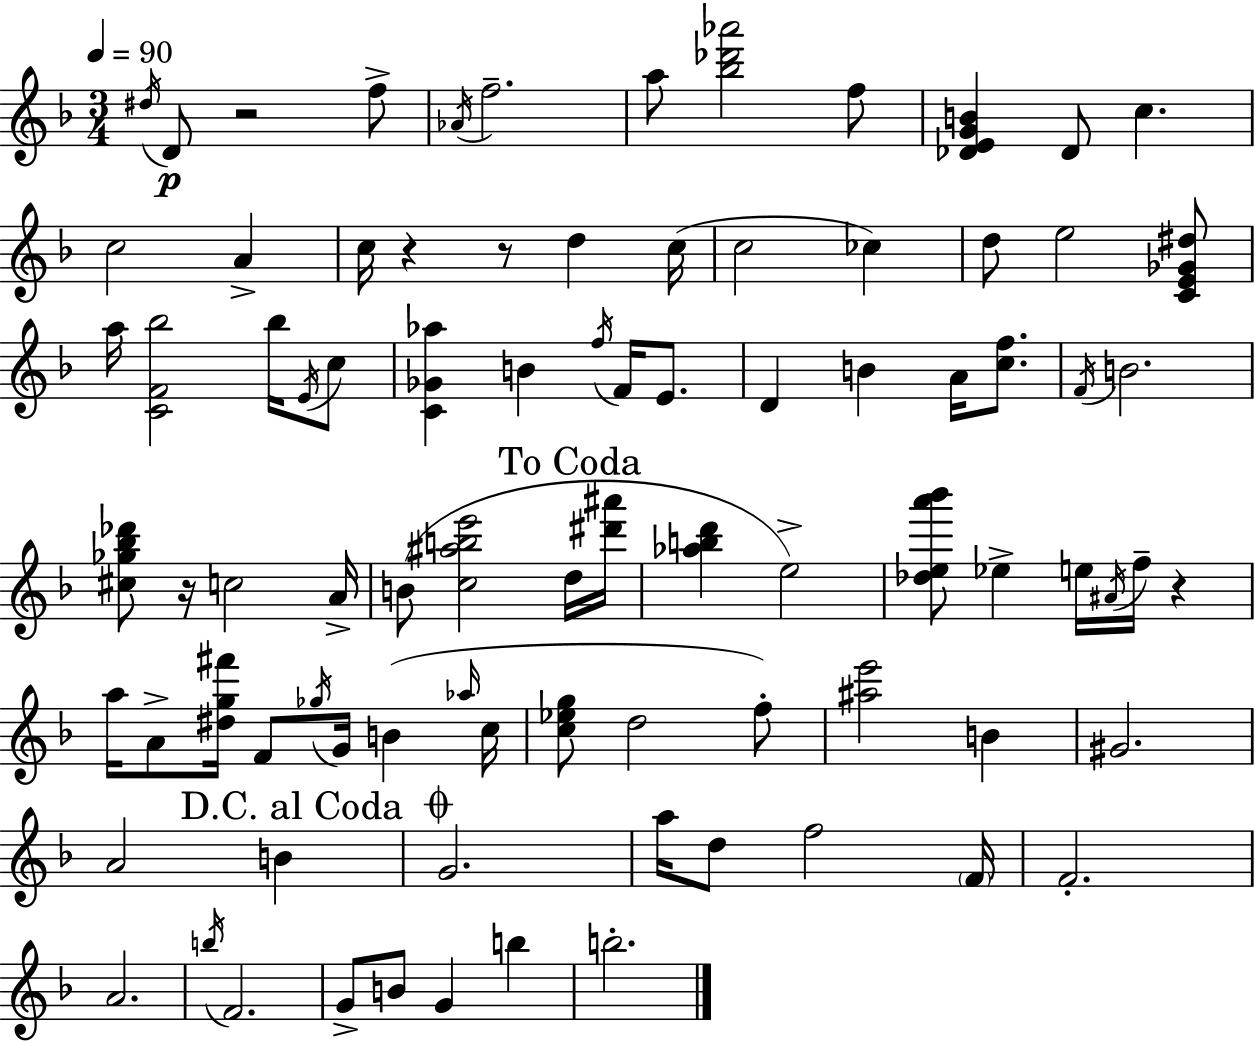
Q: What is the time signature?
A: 3/4